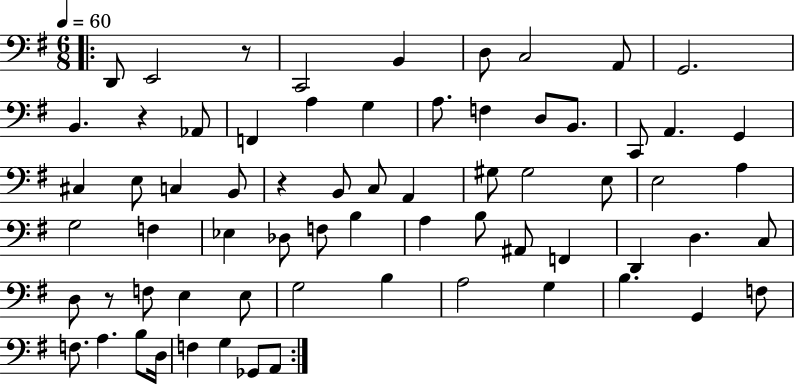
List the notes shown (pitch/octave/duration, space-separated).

D2/e E2/h R/e C2/h B2/q D3/e C3/h A2/e G2/h. B2/q. R/q Ab2/e F2/q A3/q G3/q A3/e. F3/q D3/e B2/e. C2/e A2/q. G2/q C#3/q E3/e C3/q B2/e R/q B2/e C3/e A2/q G#3/e G#3/h E3/e E3/h A3/q G3/h F3/q Eb3/q Db3/e F3/e B3/q A3/q B3/e A#2/e F2/q D2/q D3/q. C3/e D3/e R/e F3/e E3/q E3/e G3/h B3/q A3/h G3/q B3/q. G2/q F3/e F3/e. A3/q. B3/e D3/s F3/q G3/q Gb2/e A2/e